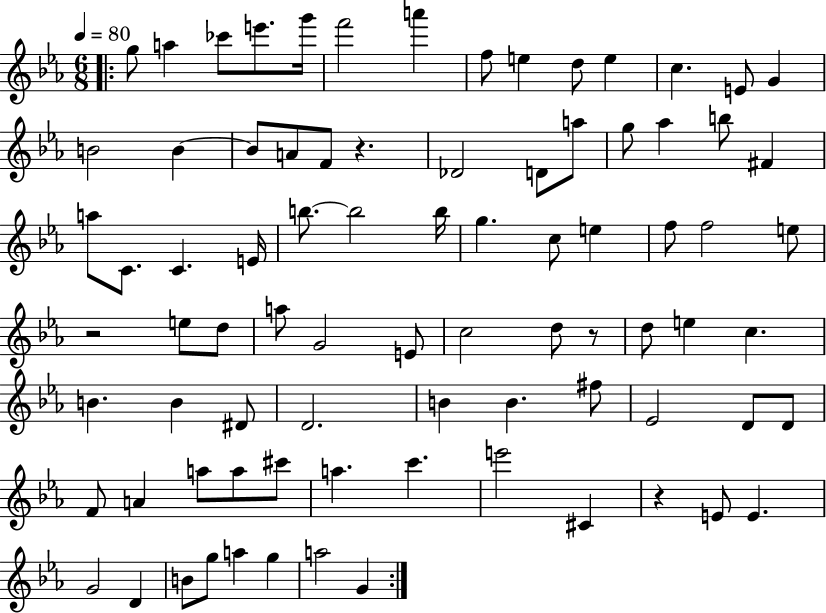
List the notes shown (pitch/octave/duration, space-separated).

G5/e A5/q Cb6/e E6/e. G6/s F6/h A6/q F5/e E5/q D5/e E5/q C5/q. E4/e G4/q B4/h B4/q B4/e A4/e F4/e R/q. Db4/h D4/e A5/e G5/e Ab5/q B5/e F#4/q A5/e C4/e. C4/q. E4/s B5/e. B5/h B5/s G5/q. C5/e E5/q F5/e F5/h E5/e R/h E5/e D5/e A5/e G4/h E4/e C5/h D5/e R/e D5/e E5/q C5/q. B4/q. B4/q D#4/e D4/h. B4/q B4/q. F#5/e Eb4/h D4/e D4/e F4/e A4/q A5/e A5/e C#6/e A5/q. C6/q. E6/h C#4/q R/q E4/e E4/q. G4/h D4/q B4/e G5/e A5/q G5/q A5/h G4/q